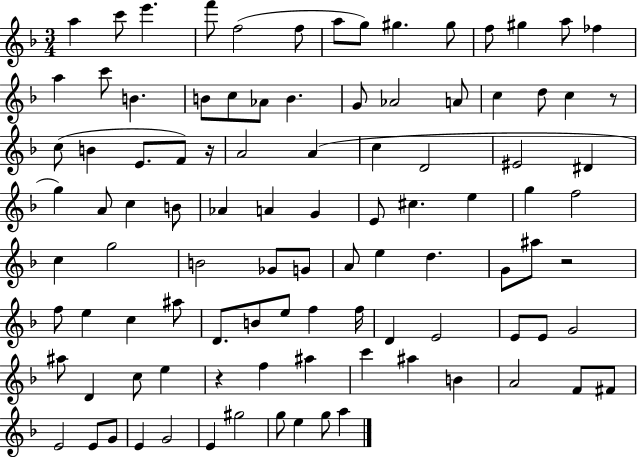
X:1
T:
M:3/4
L:1/8
K:F
a2 c' e'3 | f' (f4 f | a g) ^g3 ^g | f ^g2 a _f2 |
a2 c' =B3 | =B c _A =B3 | G _A4 =A | c2 d c2 z |
(c =B2 E3/2 F) z/2 | A4 (A2 | c2 D4 | ^E4 ^D2 |
g2) A c2 =B | _A2 =A2 G2 | E ^c3 e2 | g2 f4 |
c2 g4 | =B4 _G =G | A e2 d3 | G ^a z4 |
f e2 c2 ^a | D3/2 =B e f2 f/2 | D2 E4 | E E G4 |
^a D2 c e2 | z2 f2 ^a2 | c'2 ^a2 =B2 | A4 F ^F |
E4 E G | E2 G4 | E2 ^g4 | g e2 g a2 |]